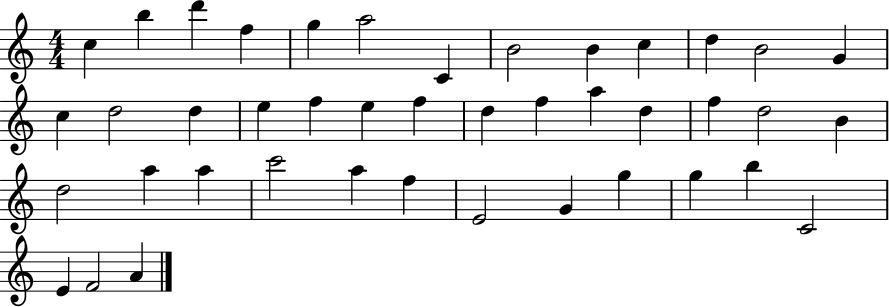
X:1
T:
M:4/4
L:1/8
K:C
c2 b2 d'2 f2 | g2 a4 C2 | B4 B2 c2 | d2 B4 G2 |
c2 d4 d2 | e2 f2 e2 f2 | d2 f2 a2 d2 | f2 d4 B2 |
d4 a2 a2 | c'4 a2 f2 | E4 G2 g2 | g2 b2 C4 |
E2 F4 A2 |]